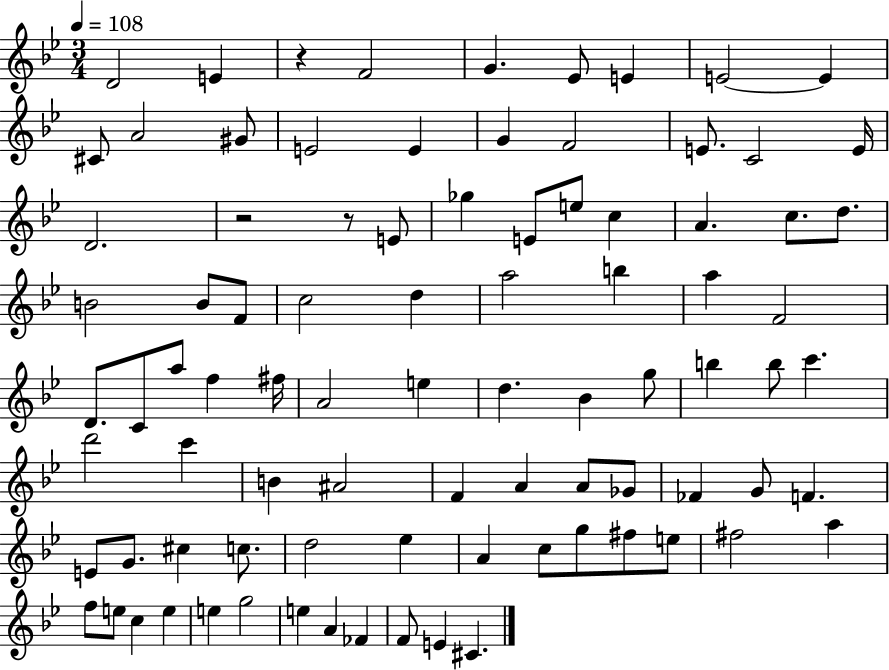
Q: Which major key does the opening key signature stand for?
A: Bb major